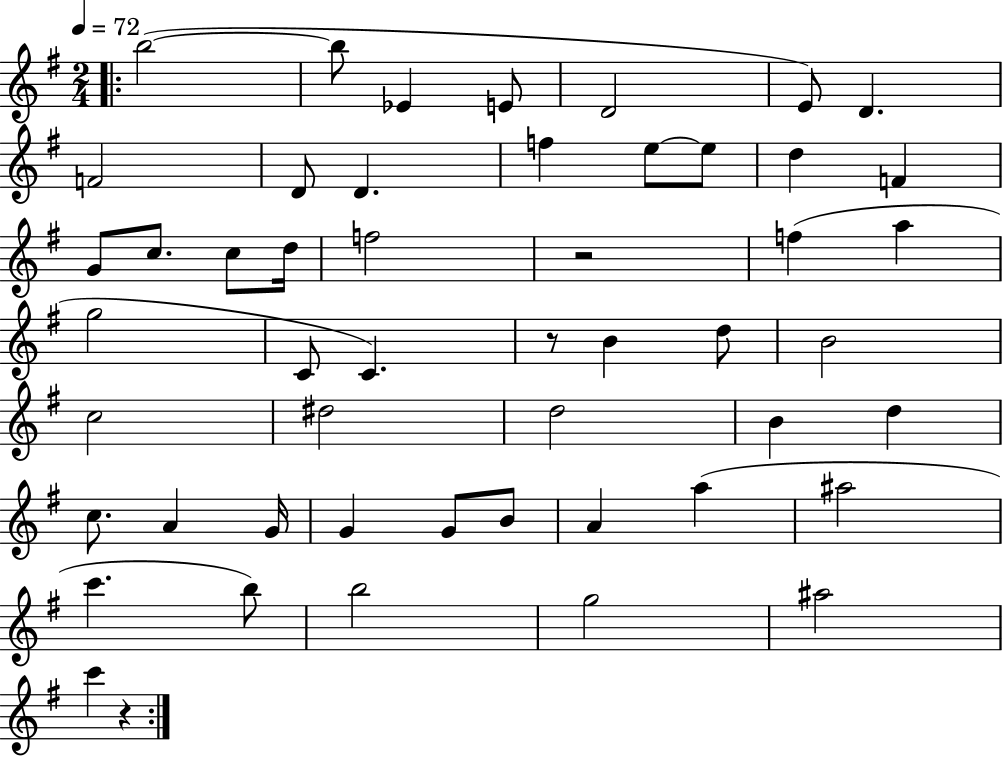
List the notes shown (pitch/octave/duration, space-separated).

B5/h B5/e Eb4/q E4/e D4/h E4/e D4/q. F4/h D4/e D4/q. F5/q E5/e E5/e D5/q F4/q G4/e C5/e. C5/e D5/s F5/h R/h F5/q A5/q G5/h C4/e C4/q. R/e B4/q D5/e B4/h C5/h D#5/h D5/h B4/q D5/q C5/e. A4/q G4/s G4/q G4/e B4/e A4/q A5/q A#5/h C6/q. B5/e B5/h G5/h A#5/h C6/q R/q